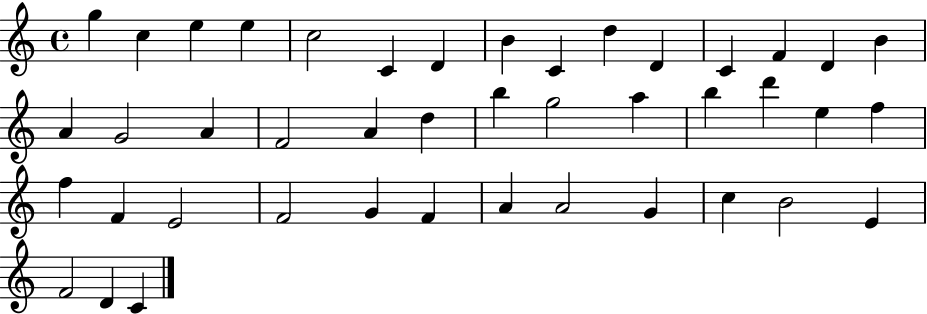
X:1
T:
M:C
L:1/8
K:C
g2 c2 e2 e2 | c4 C2 D2 | B2 C2 d2 D2 | C2 F2 D2 B2 |
A2 G4 A2 | F4 A2 d2 | b2 g4 a2 | b2 d'2 e2 f2 |
f2 F2 E4 | F4 G2 F2 | A2 A4 G2 | c2 B4 E2 |
F4 D2 C2 |]